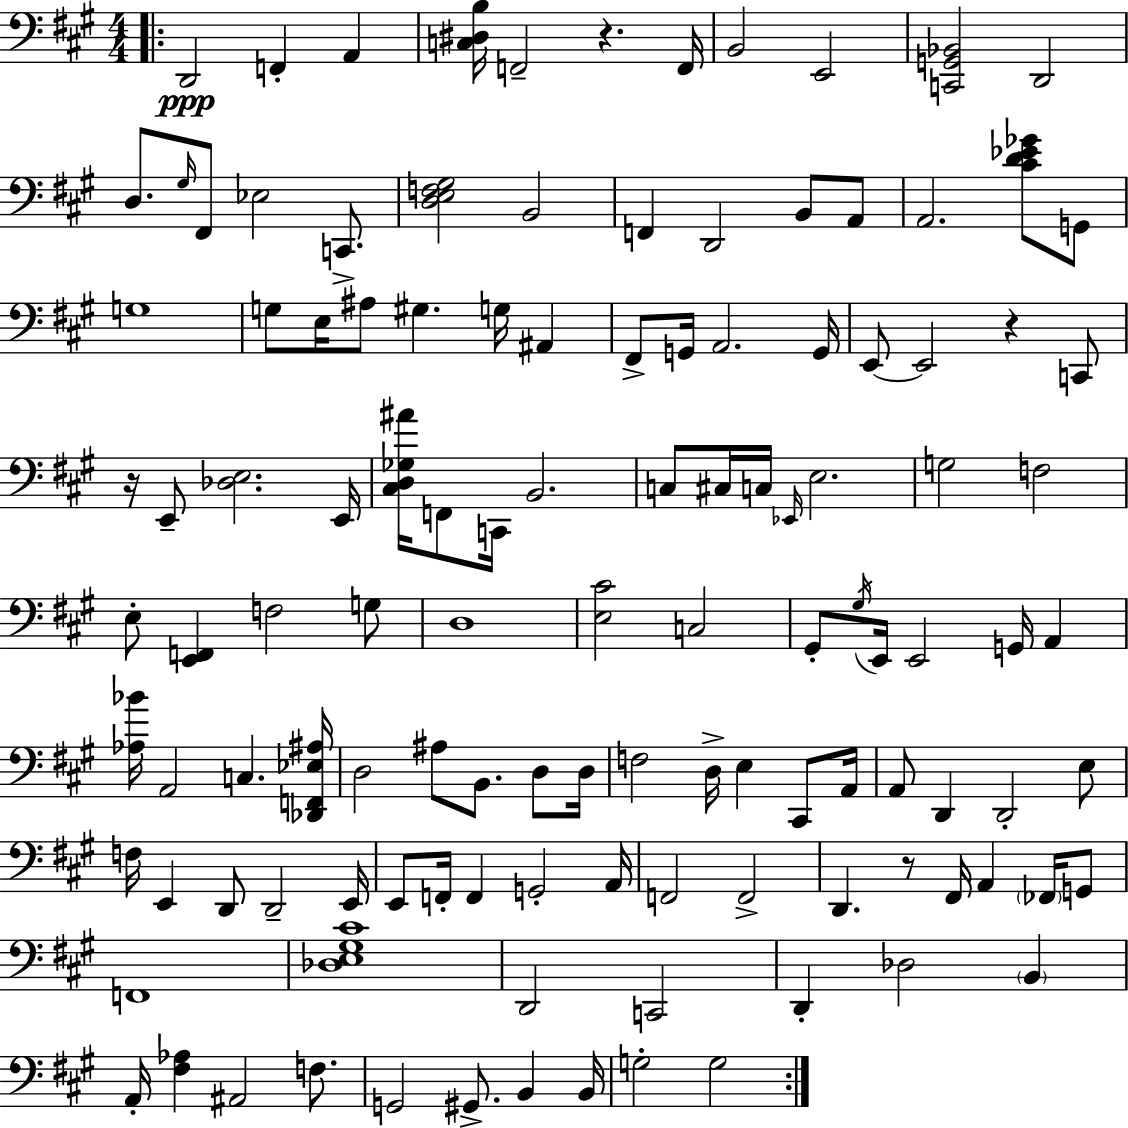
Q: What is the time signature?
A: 4/4